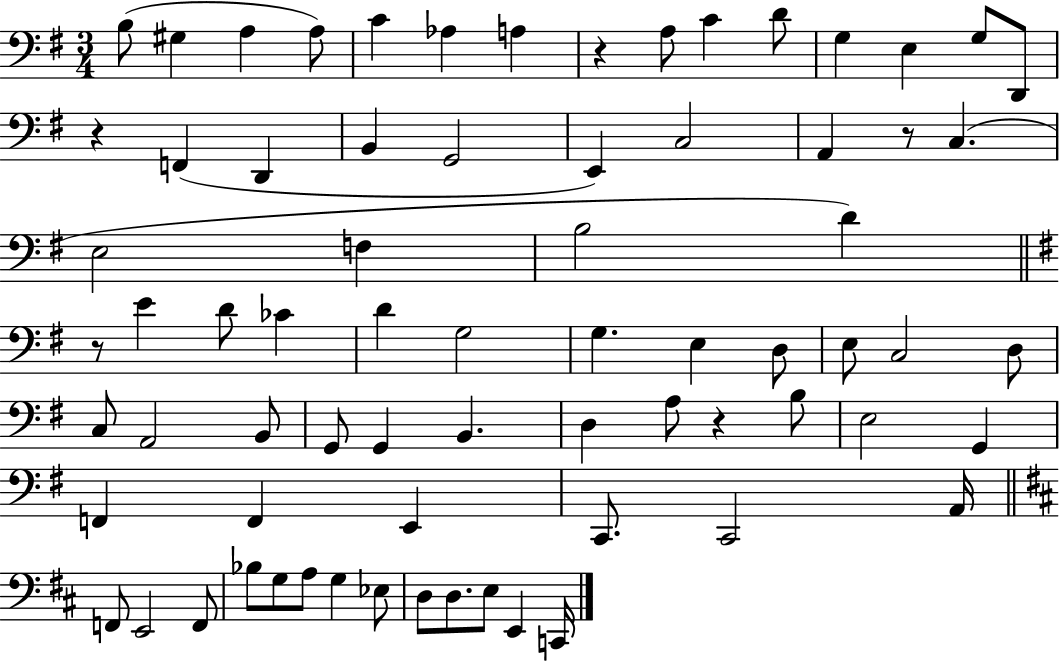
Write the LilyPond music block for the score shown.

{
  \clef bass
  \numericTimeSignature
  \time 3/4
  \key g \major
  b8( gis4 a4 a8) | c'4 aes4 a4 | r4 a8 c'4 d'8 | g4 e4 g8 d,8 | \break r4 f,4( d,4 | b,4 g,2 | e,4) c2 | a,4 r8 c4.( | \break e2 f4 | b2 d'4) | \bar "||" \break \key g \major r8 e'4 d'8 ces'4 | d'4 g2 | g4. e4 d8 | e8 c2 d8 | \break c8 a,2 b,8 | g,8 g,4 b,4. | d4 a8 r4 b8 | e2 g,4 | \break f,4 f,4 e,4 | c,8. c,2 a,16 | \bar "||" \break \key d \major f,8 e,2 f,8 | bes8 g8 a8 g4 ees8 | d8 d8. e8 e,4 c,16 | \bar "|."
}